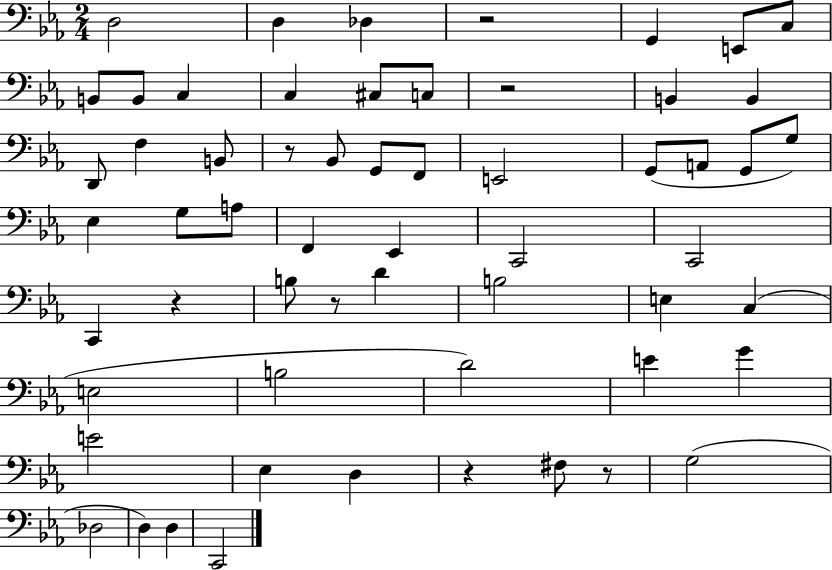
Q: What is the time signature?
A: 2/4